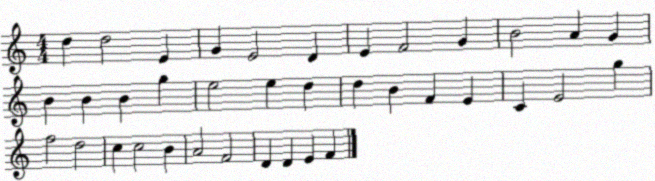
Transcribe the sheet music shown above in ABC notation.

X:1
T:
M:4/4
L:1/8
K:C
d2 d4 E2 | G2 E4 D2 | E2 F4 G2 | B4 A2 G2 |
B2 B2 B2 g2 | e4 e2 d2 | d2 B2 F2 E2 | C2 E4 g2 |
f4 d4 | c2 c4 B2 | A4 F4 | D2 D2 E2 F2 |]